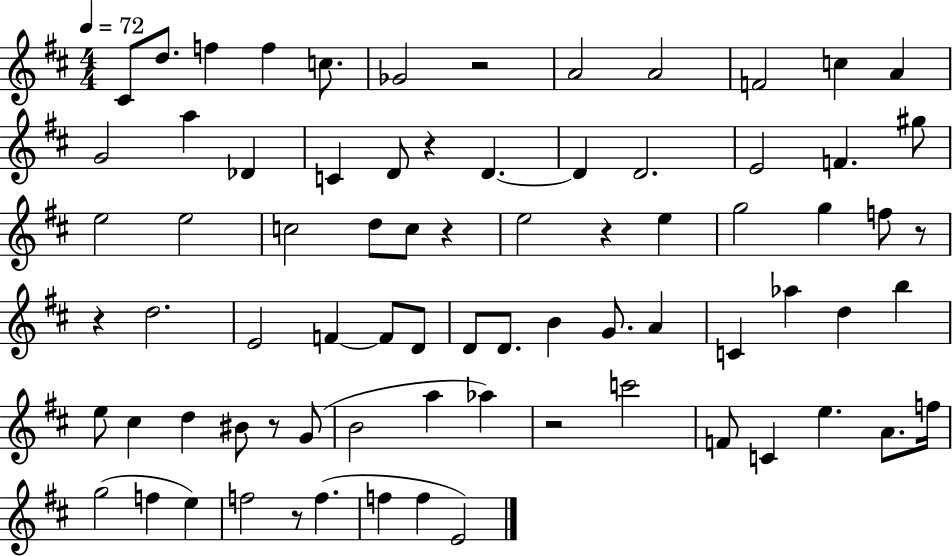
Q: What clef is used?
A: treble